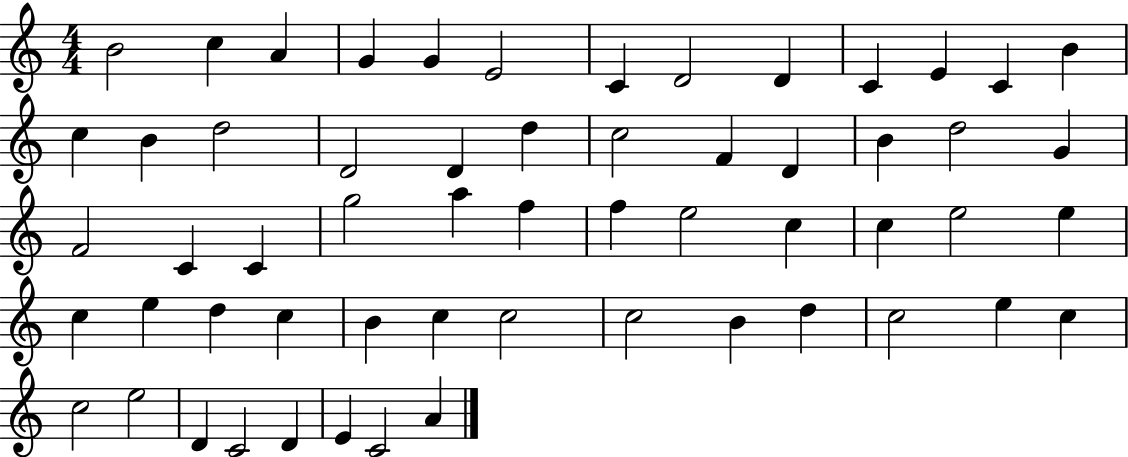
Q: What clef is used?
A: treble